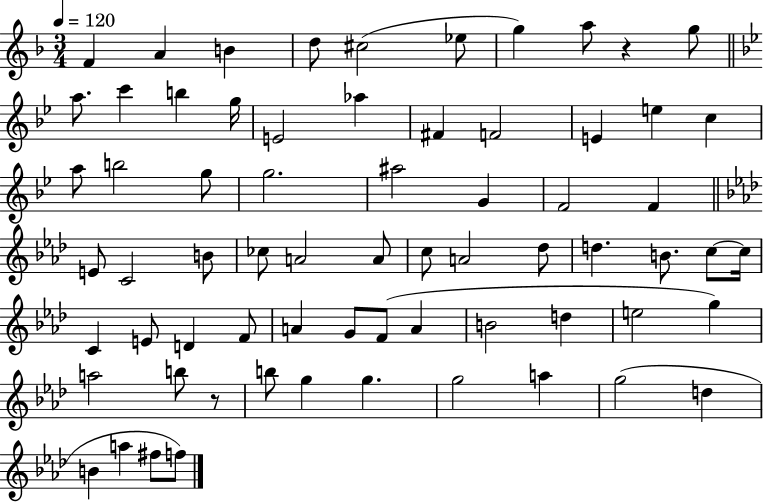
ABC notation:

X:1
T:
M:3/4
L:1/8
Q:1/4=120
K:F
F2 A2 =B2 | d (^c4 _e | g2) a z2 g ||
K:Gm
a3/2 c'2 =b2 g/2 | =E4 _a2 | ^F2 =F4 | =E2 =e2 c2 |
a =b4 g | g6 | ^a4 G2 | F4 F2 ||
K:Fm
=E C4 =B | _c =A4 =A | c =A4 d | =d3 =B3/2 c- c/2 |
C2 =E =D2 F | =A2 G (F =A2 | =B4 =d2 | =e4 g2) |
=a4 =b z | =b g2 g3 | g4 =a2 | (g4 =d2 |
=B2 =a2 ^f =f) |]